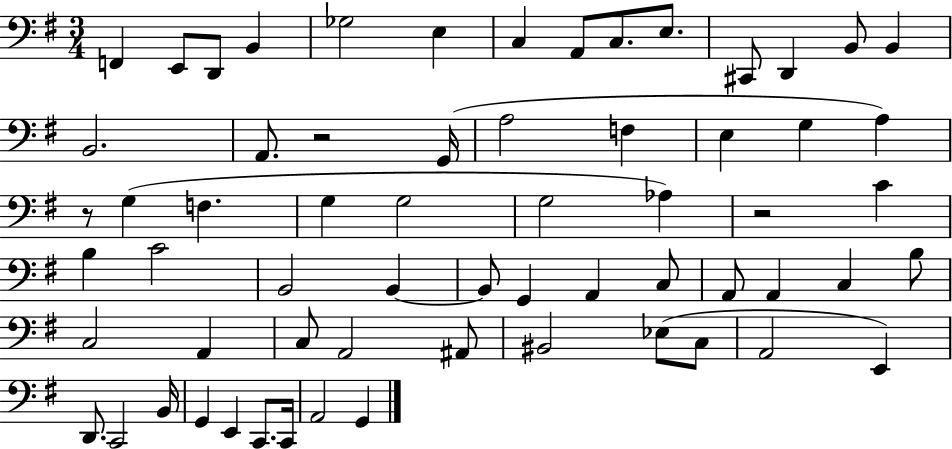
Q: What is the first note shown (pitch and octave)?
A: F2